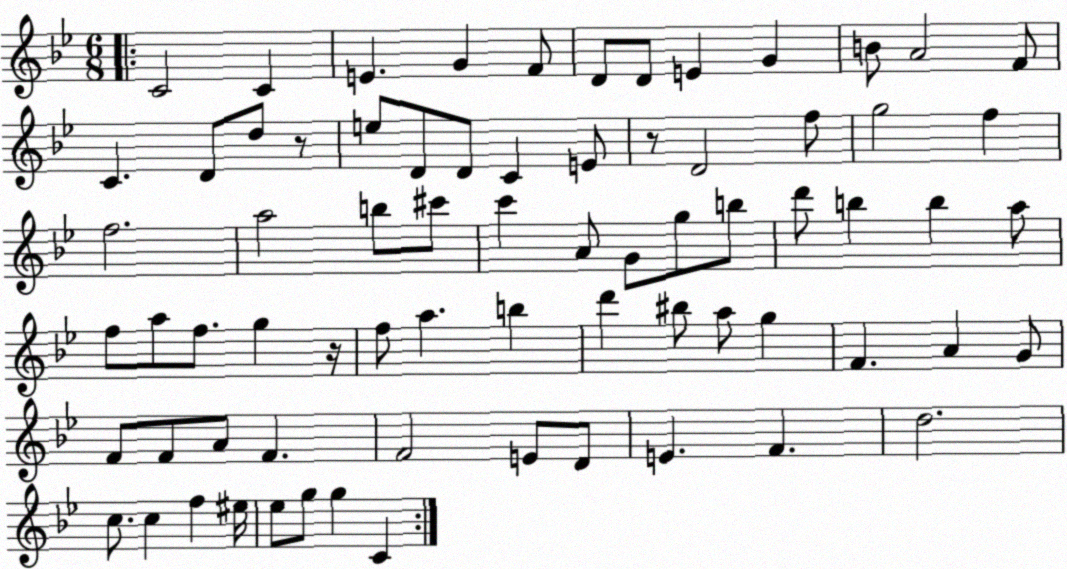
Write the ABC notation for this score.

X:1
T:
M:6/8
L:1/8
K:Bb
|: C4 C2 | =E3 G2 F | D D =E2 G2 | =B A4 F |
C3 D d z | =e D D C2 =E | z D4 f | g4 f2 |
f6 | a4 =b ^c' | c'2 A G g =b | d' =b2 =b2 a |
f a f3/2 g2 z/2 | f a3 =b2 | d'2 ^b a g2 | F3 A2 G |
F F A F3 | F4 =E D | =E3 F3 | d6 |
c3/2 c2 f2 ^e/2 | e g g2 C2 :|